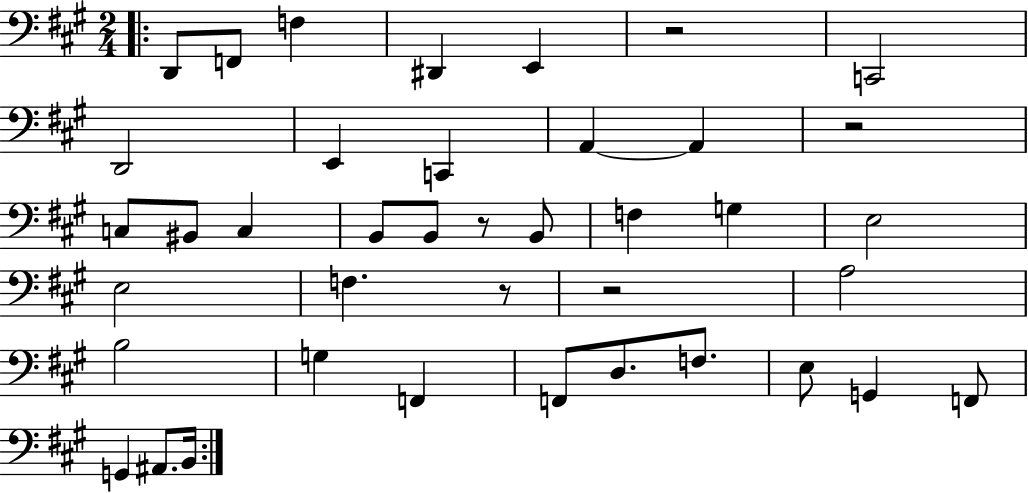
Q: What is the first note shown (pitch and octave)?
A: D2